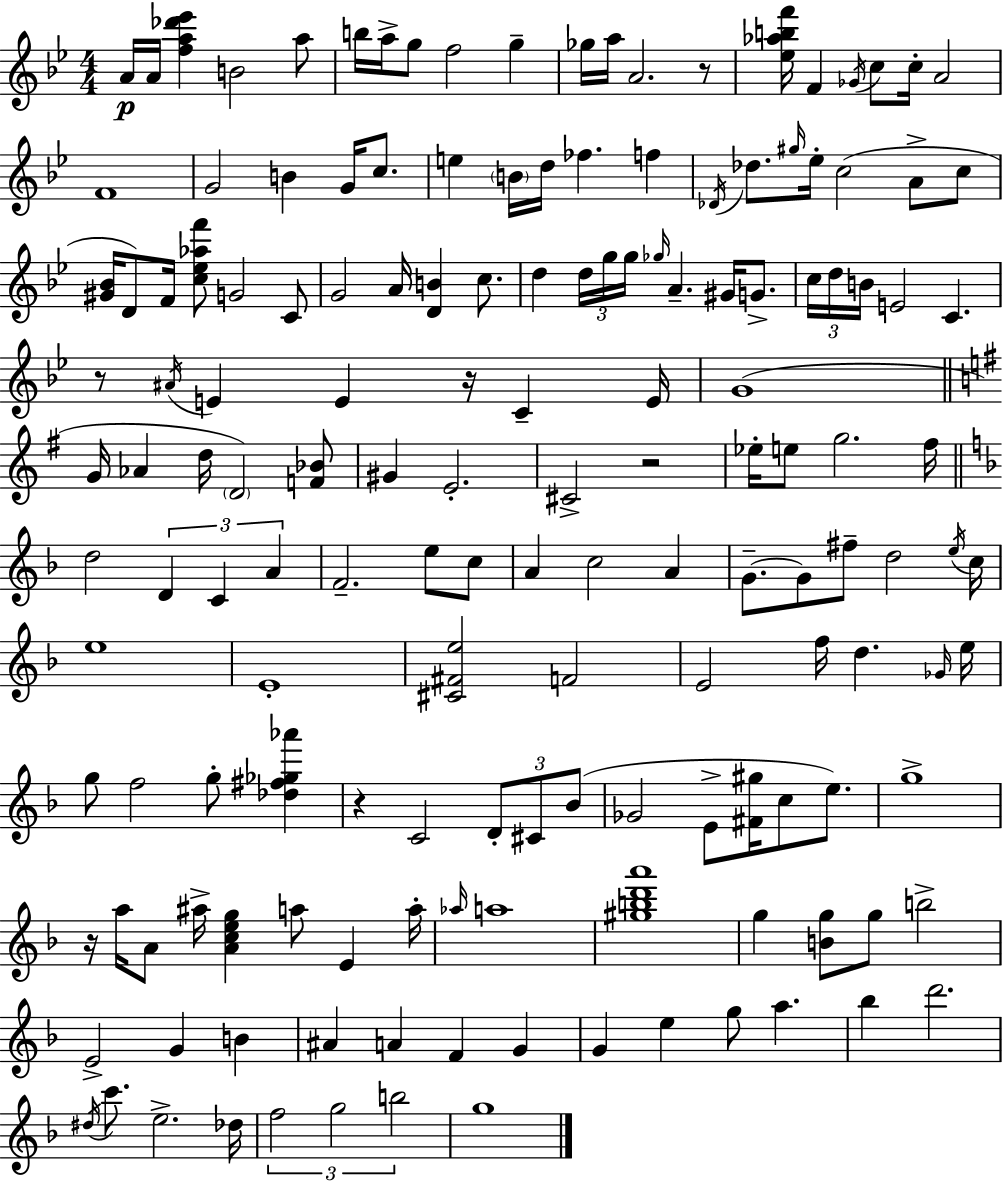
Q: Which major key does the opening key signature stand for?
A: Bb major